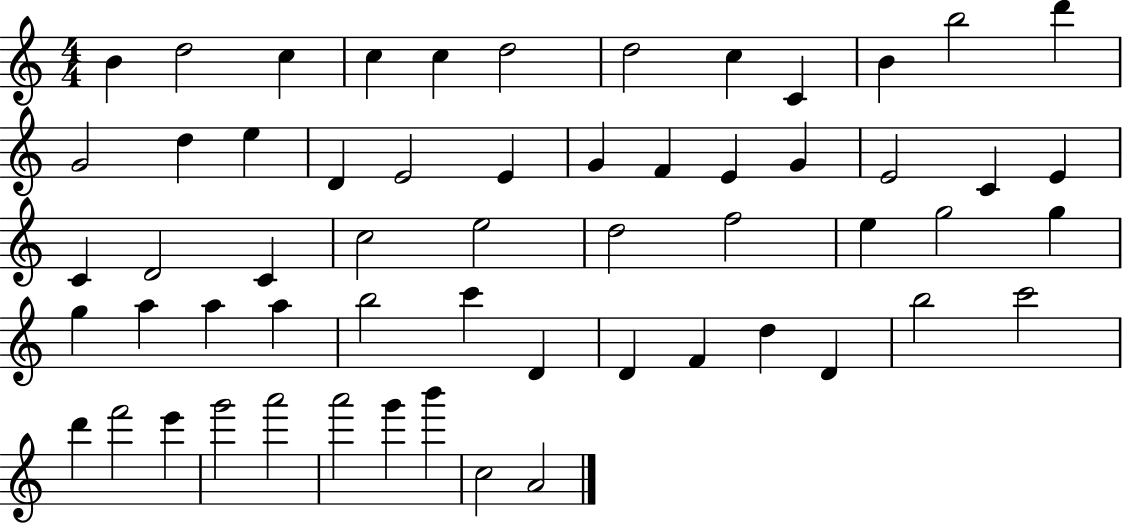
B4/q D5/h C5/q C5/q C5/q D5/h D5/h C5/q C4/q B4/q B5/h D6/q G4/h D5/q E5/q D4/q E4/h E4/q G4/q F4/q E4/q G4/q E4/h C4/q E4/q C4/q D4/h C4/q C5/h E5/h D5/h F5/h E5/q G5/h G5/q G5/q A5/q A5/q A5/q B5/h C6/q D4/q D4/q F4/q D5/q D4/q B5/h C6/h D6/q F6/h E6/q G6/h A6/h A6/h G6/q B6/q C5/h A4/h